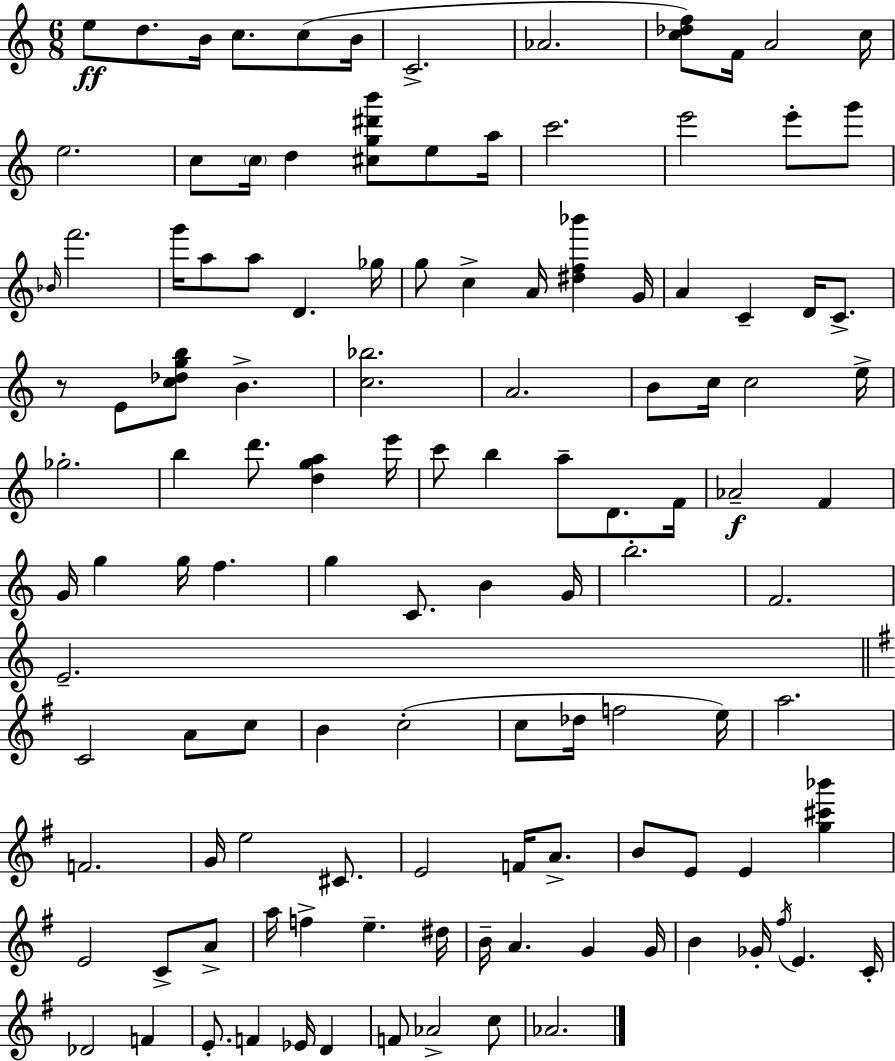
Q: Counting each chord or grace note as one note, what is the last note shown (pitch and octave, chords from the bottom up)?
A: Ab4